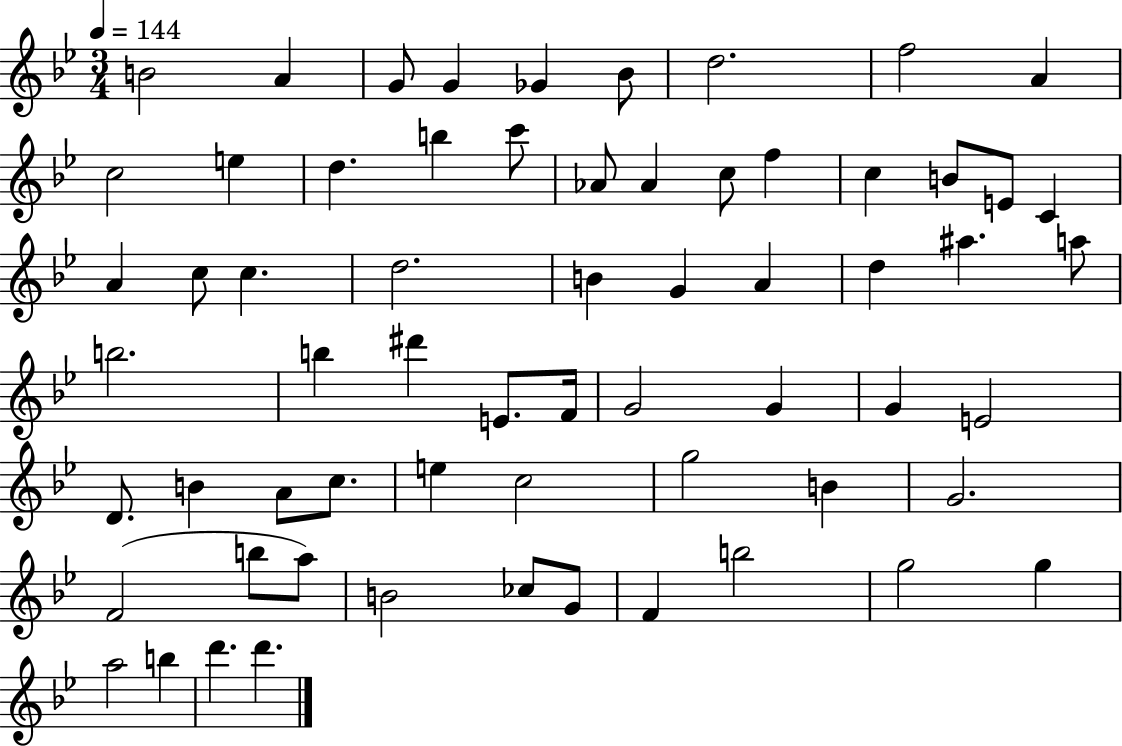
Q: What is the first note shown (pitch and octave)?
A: B4